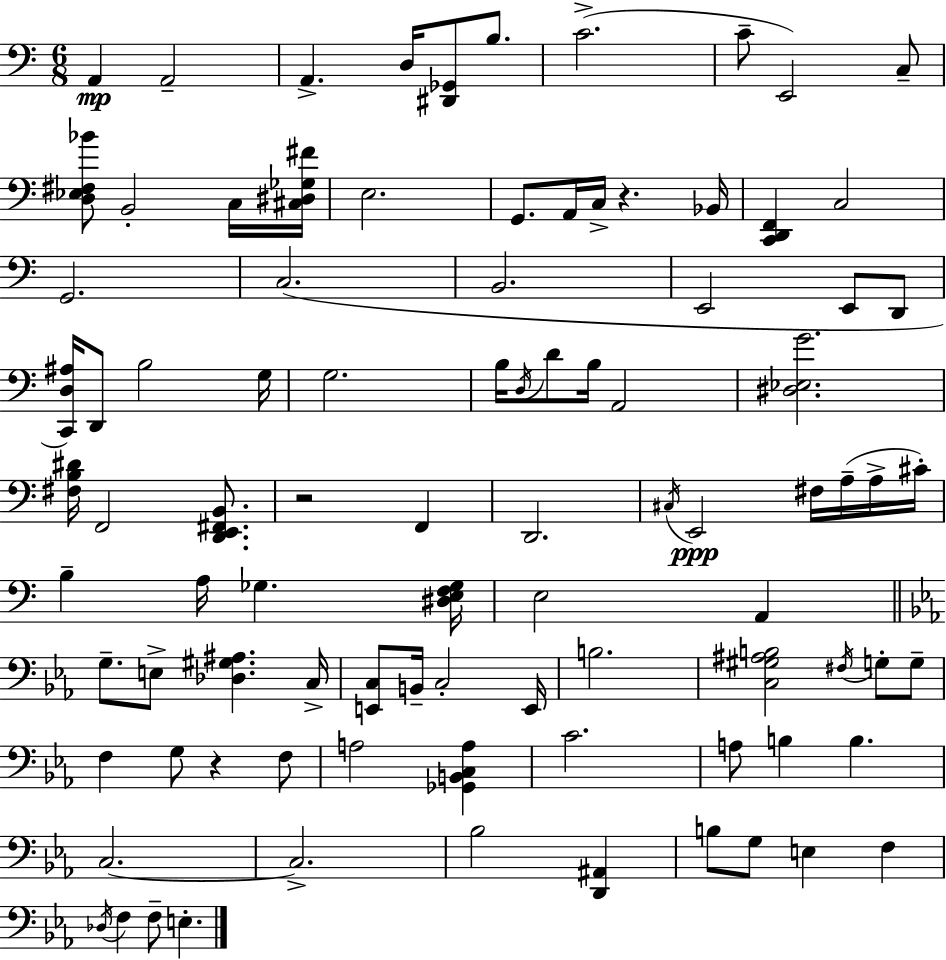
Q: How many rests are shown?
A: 3